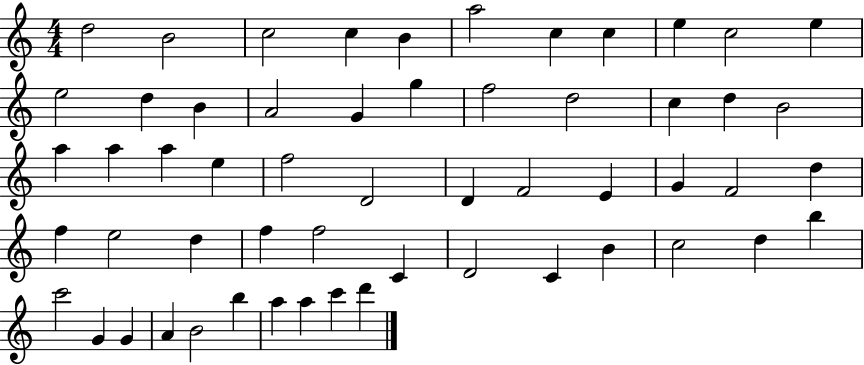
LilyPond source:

{
  \clef treble
  \numericTimeSignature
  \time 4/4
  \key c \major
  d''2 b'2 | c''2 c''4 b'4 | a''2 c''4 c''4 | e''4 c''2 e''4 | \break e''2 d''4 b'4 | a'2 g'4 g''4 | f''2 d''2 | c''4 d''4 b'2 | \break a''4 a''4 a''4 e''4 | f''2 d'2 | d'4 f'2 e'4 | g'4 f'2 d''4 | \break f''4 e''2 d''4 | f''4 f''2 c'4 | d'2 c'4 b'4 | c''2 d''4 b''4 | \break c'''2 g'4 g'4 | a'4 b'2 b''4 | a''4 a''4 c'''4 d'''4 | \bar "|."
}